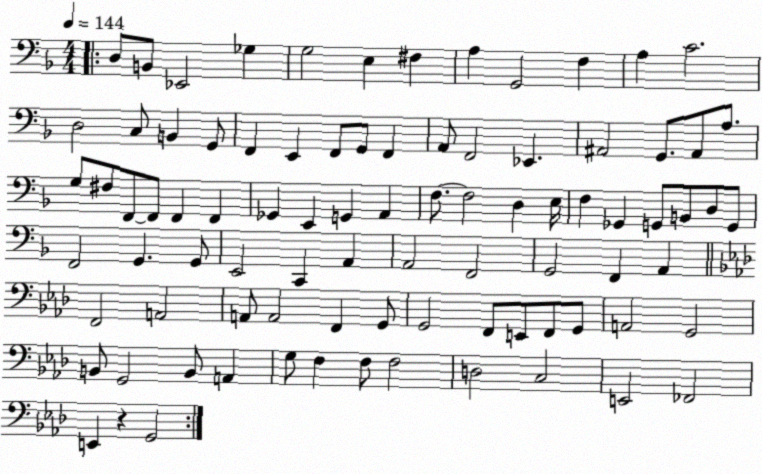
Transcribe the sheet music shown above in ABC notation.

X:1
T:
M:4/4
L:1/8
Q:1/4=144
K:F clef=bass
|: D, =B,, _E,,4 _G,2 | G,4 E,2 ^F,2 | A,2 G,,4 F,2 | A,2 C6 |
D,4 C, =B,,2 G,, | F,,2 E,,2 F,, G,, F,,2 | A,, F,,4 _E,,3 | ^A,,4 G,,3/2 ^A,, =A,3/2 |
G, ^F, =F,,- =F,, =F,,2 =F,,2 | _G,,2 E,,2 =G,,2 A,,2 | F,3/2- F,4 D,2 E,/2 | F,2 _G,,2 =G,, =B,, D, =G,, |
F,,4 G,,3 G,, | E,,4 C,,2 A,,2 | A,,4 F,,4 | G,,4 F,,2 A,,2 ||
K:Ab clef=bass
F,,4 =A,,4 | =A,, =A,,4 F,,2 G,, | G,,4 F,, =E,, F,, G,, | =A,,4 G,,4 |
=B,, G,,4 =B,, =A,,2 | G, F,2 F, F,4 | =D,4 C,4 | =E,,4 _F,,4 |
=E,,2 z2 G,,4 :|